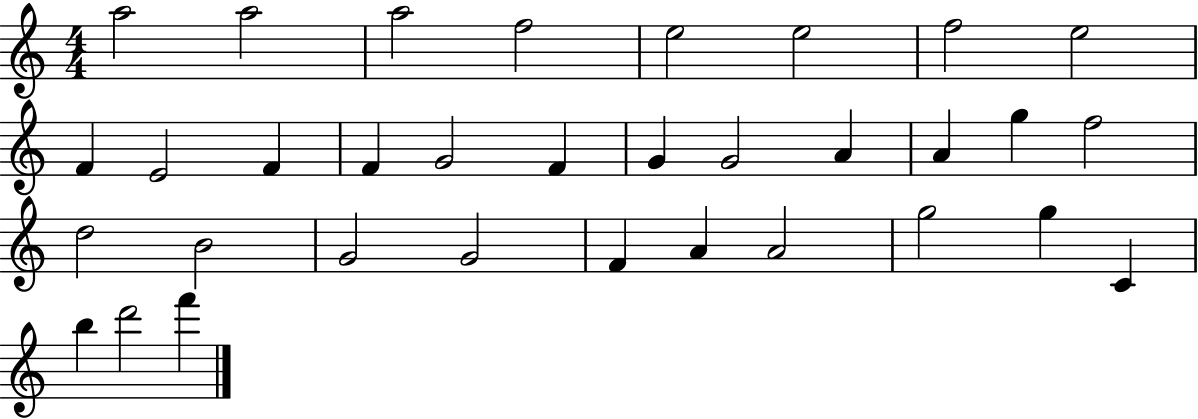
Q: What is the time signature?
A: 4/4